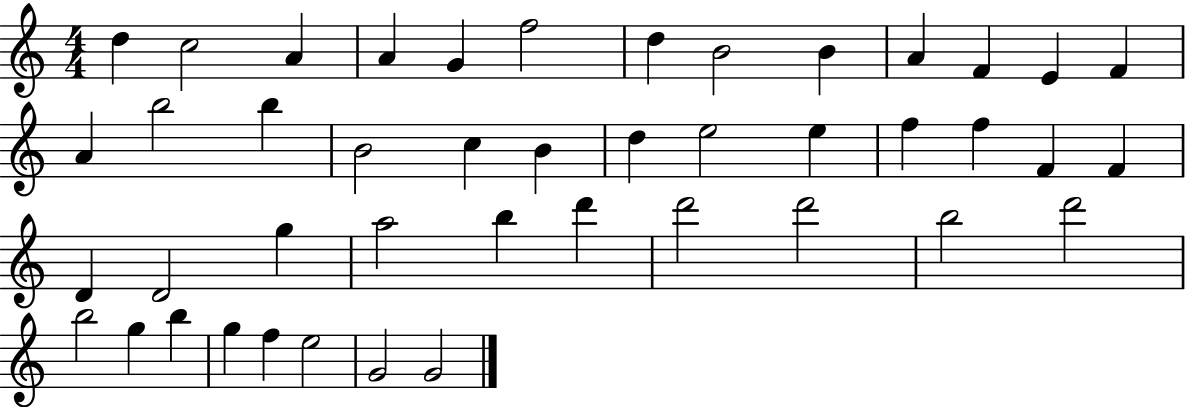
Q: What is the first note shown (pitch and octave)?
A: D5